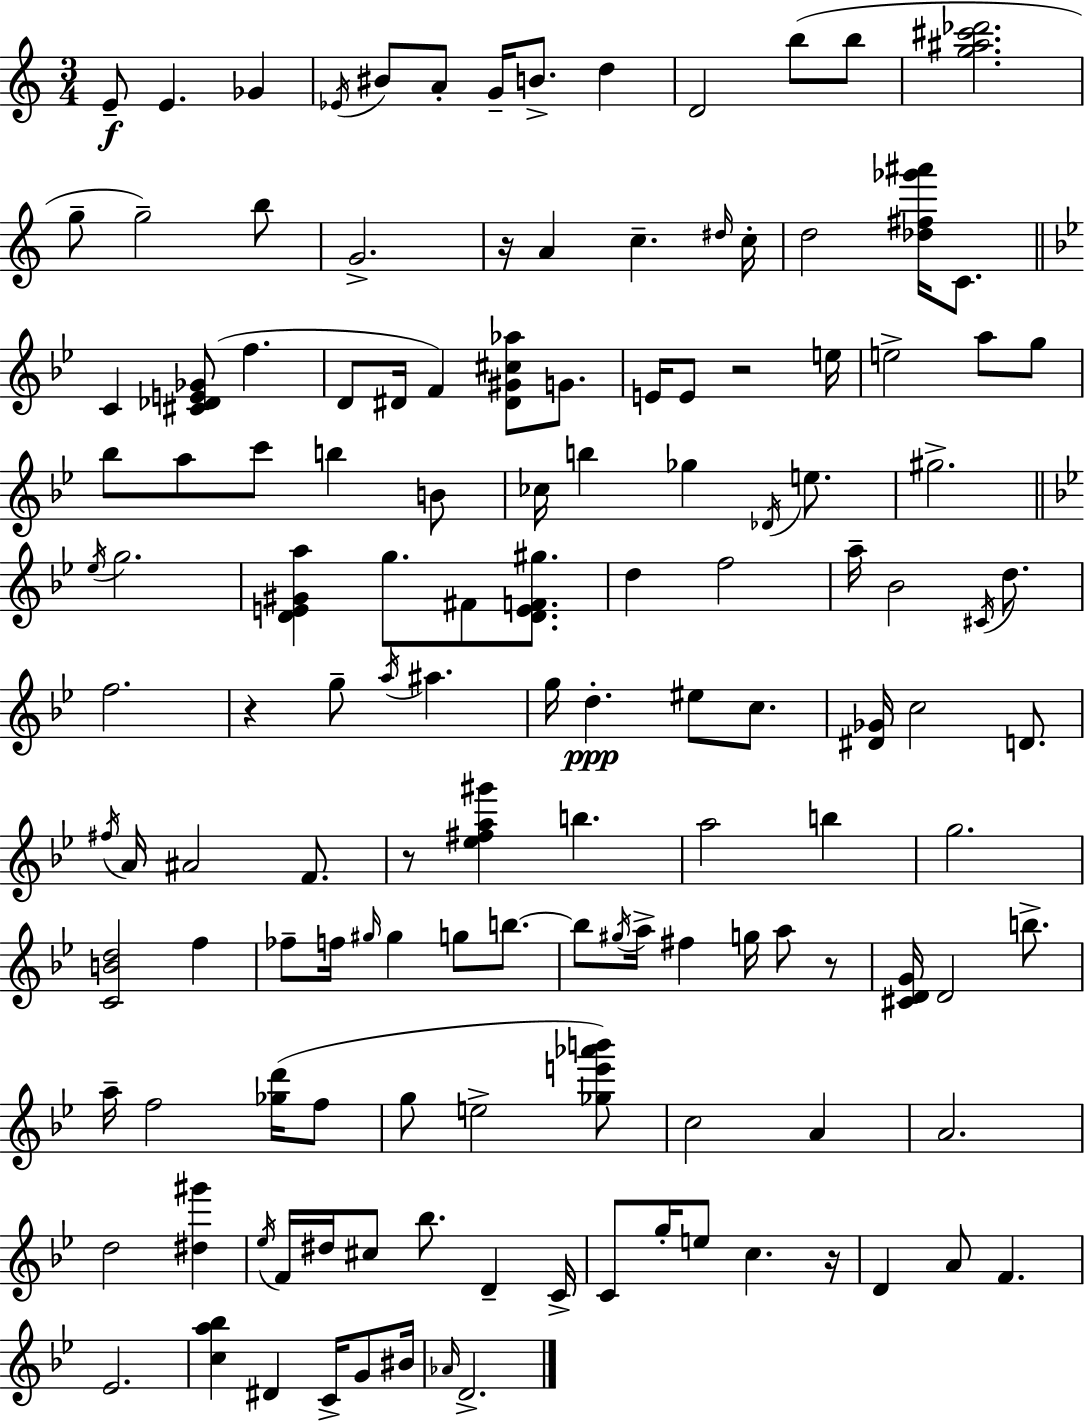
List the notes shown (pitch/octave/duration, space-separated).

E4/e E4/q. Gb4/q {Eb4/s} B#4/e A4/e G4/s B4/e. D5/q D4/h B5/e B5/e [G5,A#5,C#6,Db6]/h. G5/e G5/h B5/e G4/h. R/s A4/q C5/q. {D#5/s} C5/s D5/h [Db5,F#5,Gb6,A#6]/s C4/e. C4/q [C#4,Db4,E4,Gb4]/e F5/q. D4/e D#4/s F4/q [D#4,G#4,C#5,Ab5]/e G4/e. E4/s E4/e R/h E5/s E5/h A5/e G5/e Bb5/e A5/e C6/e B5/q B4/e Cb5/s B5/q Gb5/q {Db4/s} E5/e. G#5/h. {Eb5/s} G5/h. [D4,E4,G#4,A5]/q G5/e. F#4/e [D4,E4,F4,G#5]/e. D5/q F5/h A5/s Bb4/h {C#4/s} D5/e. F5/h. R/q G5/e {A5/s} A#5/q. G5/s D5/q. E#5/e C5/e. [D#4,Gb4]/s C5/h D4/e. {F#5/s} A4/s A#4/h F4/e. R/e [Eb5,F#5,A5,G#6]/q B5/q. A5/h B5/q G5/h. [C4,B4,D5]/h F5/q Fb5/e F5/s {G#5/s} G#5/q G5/e B5/e. B5/e {G#5/s} A5/s F#5/q G5/s A5/e R/e [C#4,D4,G4]/s D4/h B5/e. A5/s F5/h [Gb5,D6]/s F5/e G5/e E5/h [Gb5,E6,Ab6,B6]/e C5/h A4/q A4/h. D5/h [D#5,G#6]/q {Eb5/s} F4/s D#5/s C#5/e Bb5/e. D4/q C4/s C4/e G5/s E5/e C5/q. R/s D4/q A4/e F4/q. Eb4/h. [C5,A5,Bb5]/q D#4/q C4/s G4/e B#4/s {Ab4/s} D4/h.